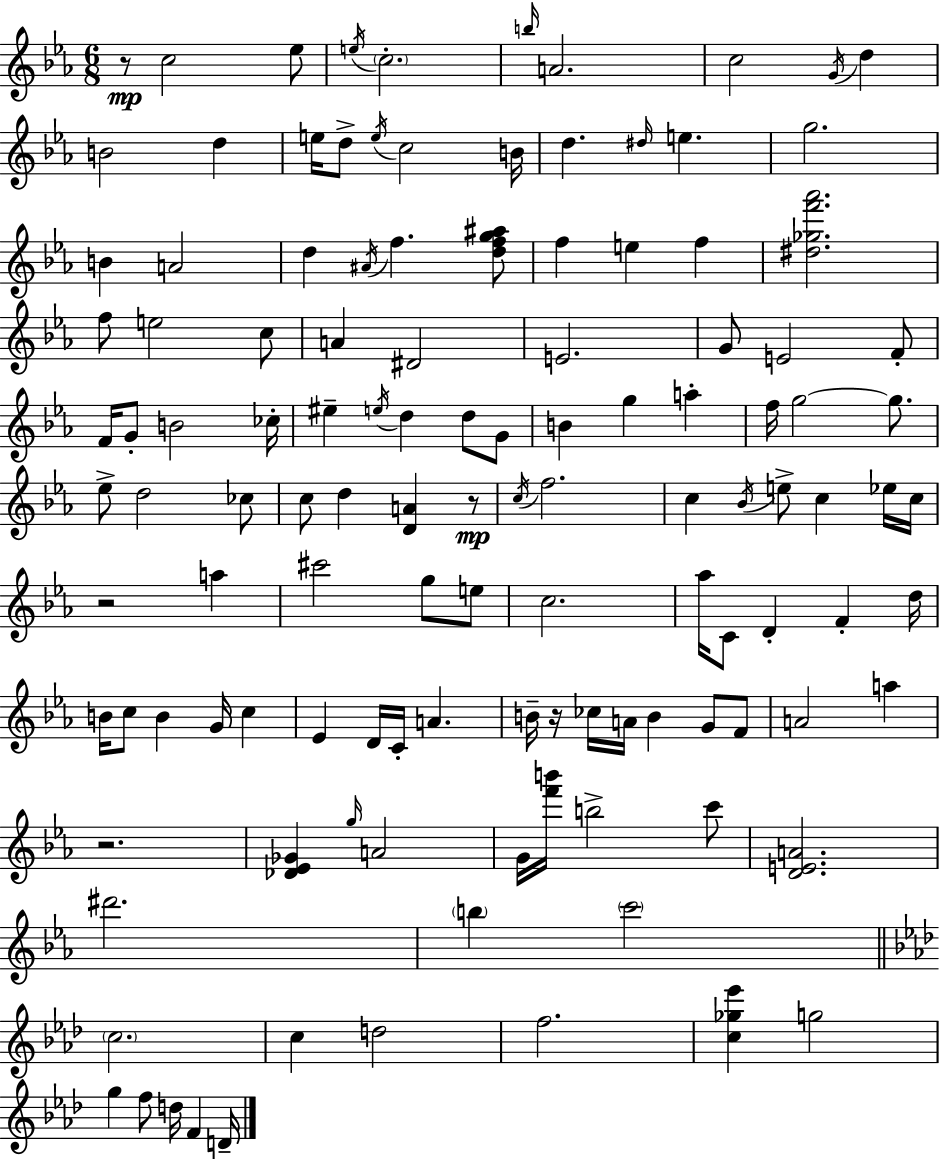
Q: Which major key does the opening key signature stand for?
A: Eb major